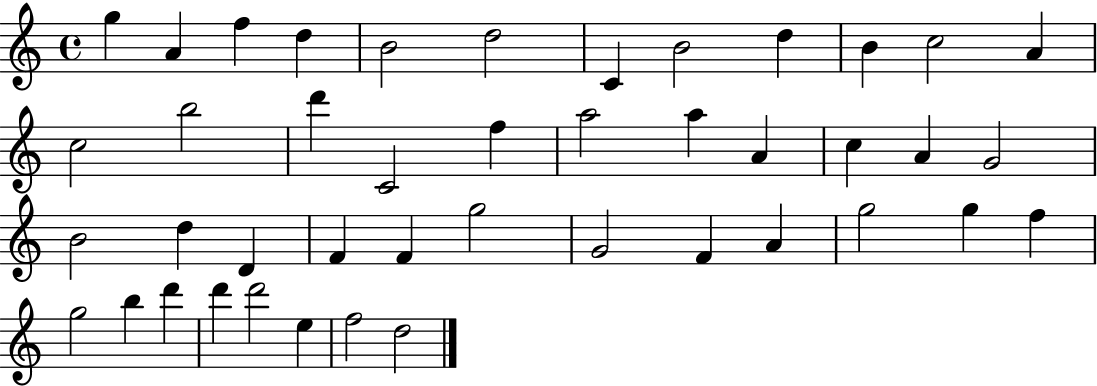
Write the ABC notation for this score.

X:1
T:
M:C
L:1/8
K:C
g2 A2 f2 d2 | B4 d4 | C2 B4 d2 | B2 c4 A2 |
c4 b4 | d'2 C4 f2 | a4 a2 A2 | c2 A2 G4 |
B4 d2 D2 | F2 F2 g4 | G4 F2 A2 | g4 g2 f2 |
g4 b2 d'2 | d'2 d'4 e2 | f4 d4 |]